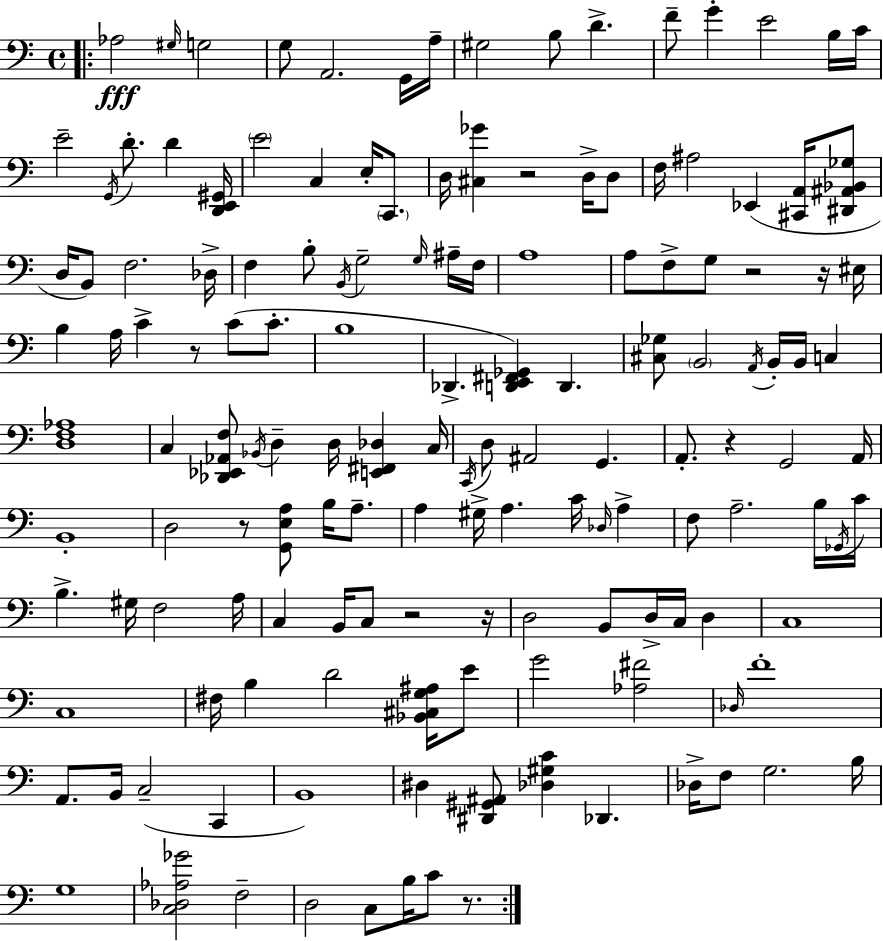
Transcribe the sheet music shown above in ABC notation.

X:1
T:
M:C
L:1/8
K:Am clef=bass
|: !fff!_A,4 {^G,/2} =G,4 | G, A,,6 G,,/2 !tenuto!A,/2 | ^G,4 B, !accent!D3 | !tenuto!F .G2 E4 B,/2 C/2 |
!tenuto!E4 {/G,,/2} .D3/2 D2 [D,,E,,^G,,]/2 | E4 C,2 .E,/2 C,,3/2 | D,/2 [^C,_G]2 z4 !accent!D,/2 D, | F,/2 ^A,4 (_E,,2 [^C,,=A,,]/2 [^D,,^A,,_B,,_G,] |
D,/2 B,,) F,6 !accent!_D,/2 | F,2 .B, {/B,,/2} !tenuto!G,4 {G,/2} !tenuto!^A,/2 F,/2 | A,8 | A, !accent!F, G, z4 z/2 ^E,/2 |
B,2 A,/2 !accent!C2 z (C .C3/2 | B,8 | !accent!_D,,3 [=D,,E,,^F,,_G,,]2) =D,,3 | [^C,_G,] B,,4 {/A,,/2} .B,,/2 B,,/2 =C,2 |
[D,F,_A,]8 | C,2 [_D,,_E,,_A,,F,] {/_B,,/2} !tenuto!=D,2 =D,/2 [=E,,^F,,_D,]2 C,/2 | {/C,,/2} D, ^A,,4 G,,3 | .A,,3/2 z2 G,,4 A,,/2 |
.B,,8 | D,4 z [G,,E,A,] B,/2 !tenuto!A,3/2 | A,2 !accent!^G,/2 A,3 C/2 {_D,/2} !accent!A,2 | F, !tenuto!A,6 B,/2 {/_G,,/2} C/2 |
!accent!B,3 ^G,/2 F,4 A,/2 | C,2 B,,/2 C, z4 z/2 | D,4 B,, !accent!D,/2 C,/2 D,2 | C,8 |
C,8 | ^F,/2 B,2 D4 [_B,,^C,G,^A,]/2 E | G4 [_A,^F]4 | {_D,/2} .F8 |
A,,3/2 B,,/2 (!tenuto!C,4 C,,2 | B,,8) | ^D,2 [^D,,^G,,^A,,] [_D,^G,C]2 _D,,3 | !accent!_D,/2 F, G,6 B,/2 |
G,8 | [C,_D,_A,_G]4 !tenuto!F,4 | D,4 C, B,/2 C z3/2 :|